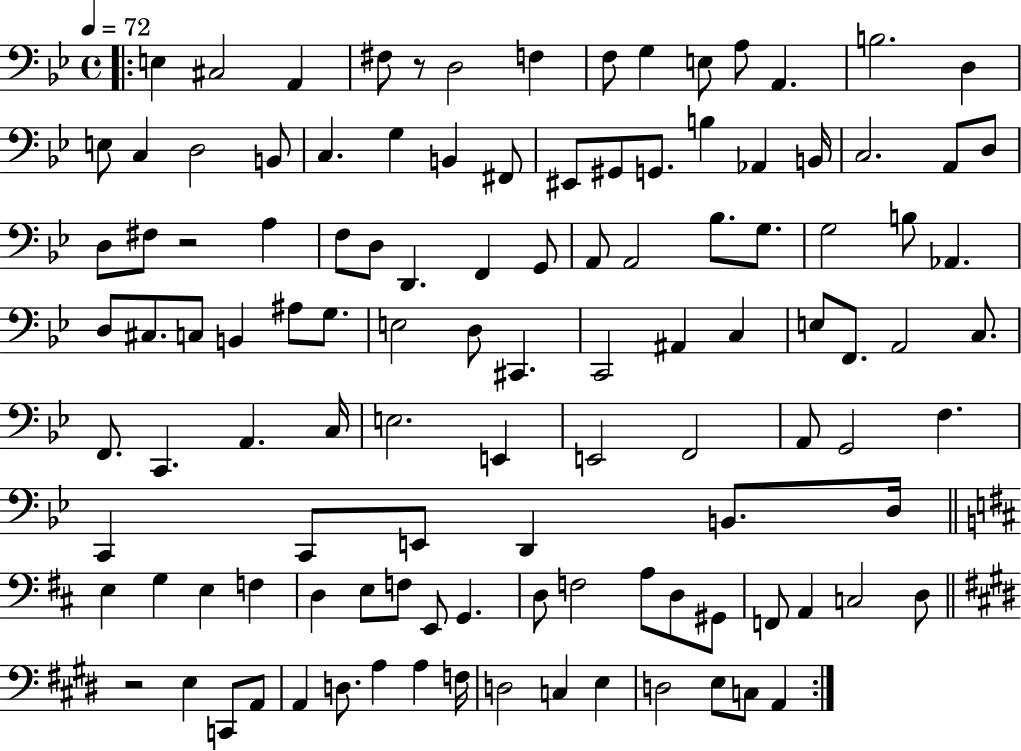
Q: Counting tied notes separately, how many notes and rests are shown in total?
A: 114